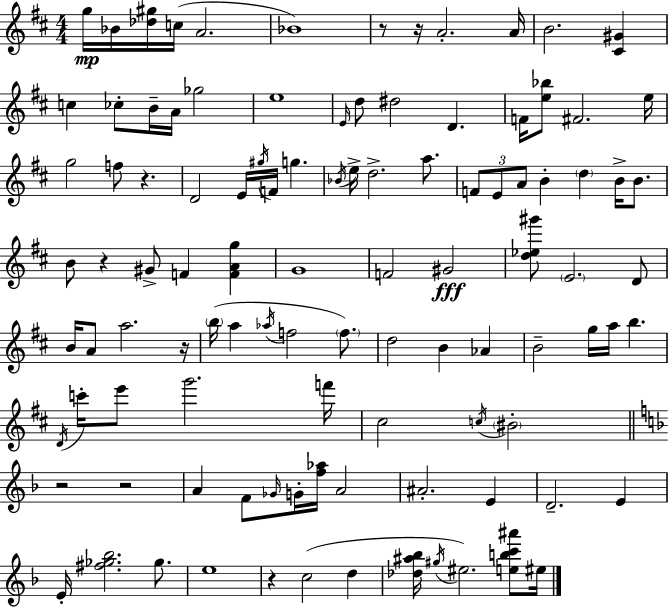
{
  \clef treble
  \numericTimeSignature
  \time 4/4
  \key d \major
  g''16\mp bes'16 <des'' gis''>16 c''16( a'2. | bes'1) | r8 r16 a'2.-. a'16 | b'2. <cis' gis'>4 | \break c''4 ces''8-. b'16-- a'16 ges''2 | e''1 | \grace { e'16 } d''8 dis''2 d'4. | f'16 <e'' bes''>8 fis'2. e''16 | \break g''2 f''8 r4. | d'2 e'16 \acciaccatura { gis''16 } f'16 g''4. | \acciaccatura { bes'16 } e''16-> d''2.-> a''8. | \tuplet 3/2 { f'8 e'8 a'8 } b'4-. \parenthesize d''4 b'16-> b'8. | \break b'8 r4 gis'8-> f'4 <f' a' g''>4 | g'1 | f'2 gis'2\fff | <d'' ees'' gis'''>8 \parenthesize e'2. d'8 | \break b'16 a'8 a''2. r16 | \parenthesize b''16( a''4 \acciaccatura { aes''16 } f''2 \parenthesize f''8.) | d''2 b'4 aes'4 | b'2-- g''16 a''16 b''4. | \break \acciaccatura { d'16 } c'''16-. e'''8 g'''2. f'''16 | cis''2 \acciaccatura { c''16 } \parenthesize bis'2-. | \bar "||" \break \key f \major r2 r2 | a'4 f'8 \grace { ges'16 } g'16-. <f'' aes''>16 a'2 | ais'2.-. e'4 | d'2.-- e'4 | \break e'16-. <fis'' ges'' bes''>2. ges''8. | e''1 | r4 c''2( d''4 | <des'' ais'' bes''>16 \acciaccatura { gis''16 }) eis''2. <e'' b'' c''' ais'''>8 eis''16 | \break \bar "|."
}